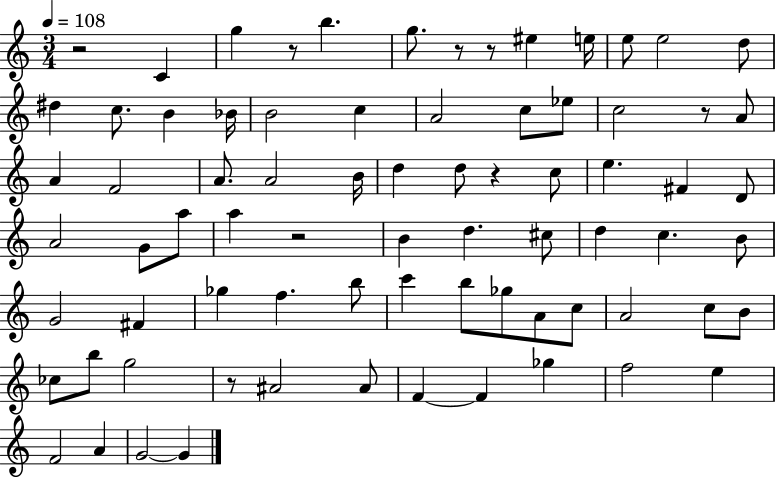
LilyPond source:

{
  \clef treble
  \numericTimeSignature
  \time 3/4
  \key c \major
  \tempo 4 = 108
  r2 c'4 | g''4 r8 b''4. | g''8. r8 r8 eis''4 e''16 | e''8 e''2 d''8 | \break dis''4 c''8. b'4 bes'16 | b'2 c''4 | a'2 c''8 ees''8 | c''2 r8 a'8 | \break a'4 f'2 | a'8. a'2 b'16 | d''4 d''8 r4 c''8 | e''4. fis'4 d'8 | \break a'2 g'8 a''8 | a''4 r2 | b'4 d''4. cis''8 | d''4 c''4. b'8 | \break g'2 fis'4 | ges''4 f''4. b''8 | c'''4 b''8 ges''8 a'8 c''8 | a'2 c''8 b'8 | \break ces''8 b''8 g''2 | r8 ais'2 ais'8 | f'4~ f'4 ges''4 | f''2 e''4 | \break f'2 a'4 | g'2~ g'4 | \bar "|."
}